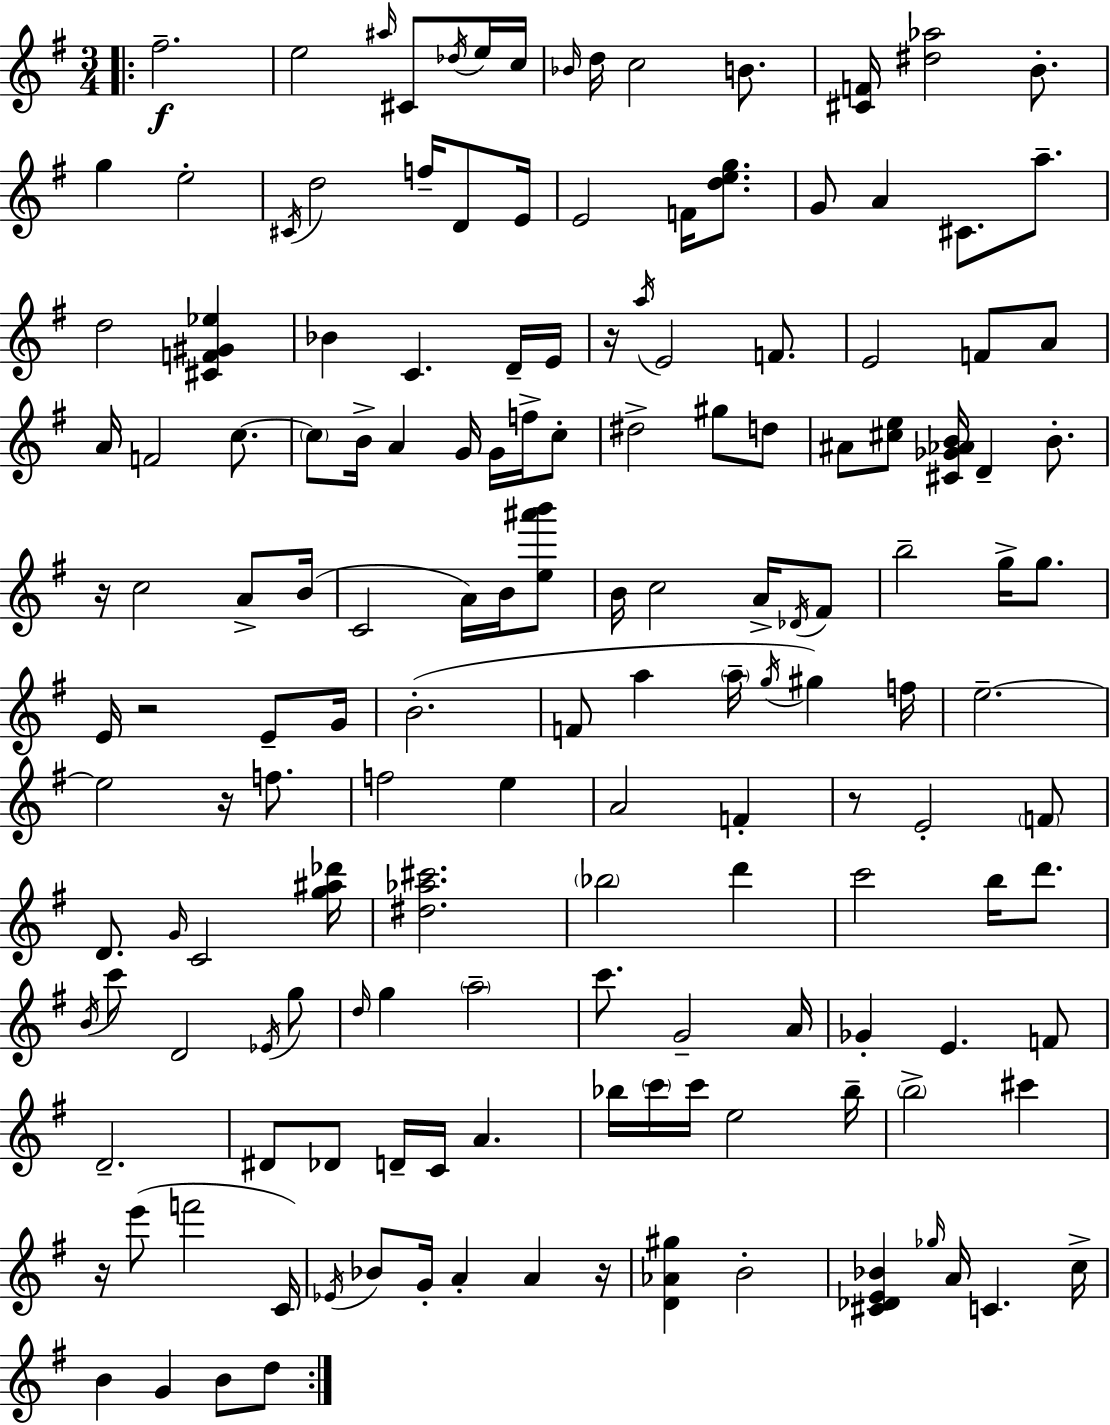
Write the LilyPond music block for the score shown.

{
  \clef treble
  \numericTimeSignature
  \time 3/4
  \key g \major
  \repeat volta 2 { \bar ".|:" fis''2.--\f | e''2 \grace { ais''16 } cis'8 \acciaccatura { des''16 } e''16 c''16 | \grace { bes'16 } d''16 c''2 b'8. | <cis' f'>16 <dis'' aes''>2 b'8.-. | \break g''4 e''2-. | \acciaccatura { cis'16 } d''2 f''16-- d'8 e'16 | e'2 f'16 <d'' e'' g''>8. | g'8 a'4 cis'8. a''8.-- | \break d''2 <cis' f' gis' ees''>4 | bes'4 c'4. d'16-- e'16 | r16 \acciaccatura { a''16 } e'2 f'8. | e'2 f'8 a'8 | \break a'16 f'2 c''8.~ | \parenthesize c''8 b'16-> a'4 g'16 g'16 f''16-> c''8-. | dis''2-> gis''8 d''8 | ais'8 <cis'' e''>8 <cis' ges' aes' b'>16 d'4-- b'8.-. | \break r16 c''2 a'8-> b'16( | c'2 a'16) b'16 <e'' ais''' b'''>8 | b'16 c''2 a'16-> \acciaccatura { des'16 } fis'8 | b''2-- g''16-> g''8. | \break e'16 r2 e'8-- g'16 | b'2.-.( | f'8 a''4 \parenthesize a''16-- \acciaccatura { g''16 } gis''4) f''16 | e''2.--~ | \break e''2 r16 f''8. | f''2 e''4 | a'2 f'4-. | r8 e'2-. \parenthesize f'8 | \break d'8. \grace { g'16 } c'2 <g'' ais'' des'''>16 | <dis'' aes'' cis'''>2. | \parenthesize bes''2 d'''4 | c'''2 b''16 d'''8. | \break \acciaccatura { b'16 } c'''8 d'2 \acciaccatura { ees'16 } g''8 | \grace { d''16 } g''4 \parenthesize a''2-- | c'''8. g'2-- a'16 | ges'4-. e'4. f'8 | \break d'2.-- | dis'8 des'8 d'16-- c'16 a'4. | bes''16 \parenthesize c'''16 c'''16 e''2 bes''16-- | \parenthesize b''2-> cis'''4 | \break r16 e'''8( f'''2 c'16) | \acciaccatura { ees'16 } bes'8 g'16-. a'4-. a'4 r16 | <d' aes' gis''>4 b'2-. | <cis' des' e' bes'>4 \grace { ges''16 } a'16 c'4. c''16-> | \break b'4 g'4 b'8 d''8 | }
}